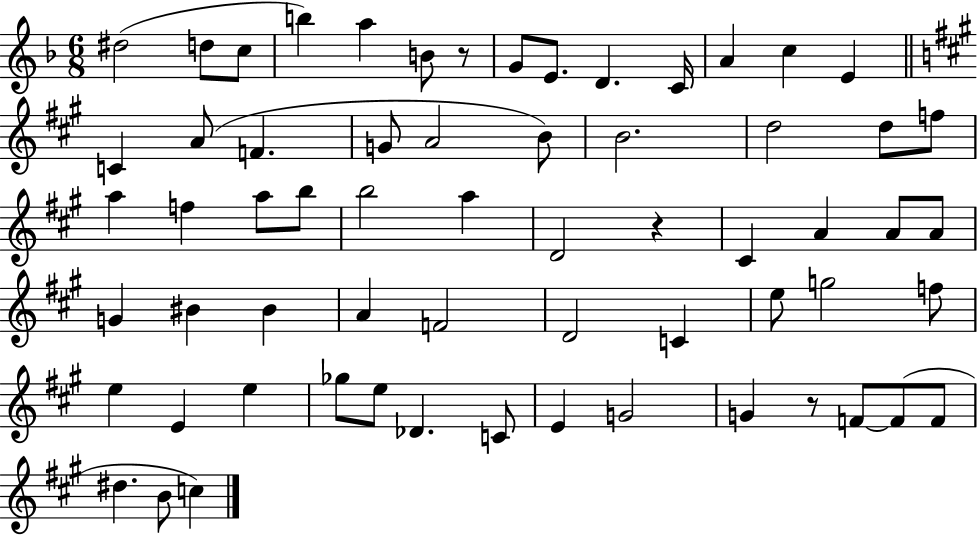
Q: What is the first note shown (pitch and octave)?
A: D#5